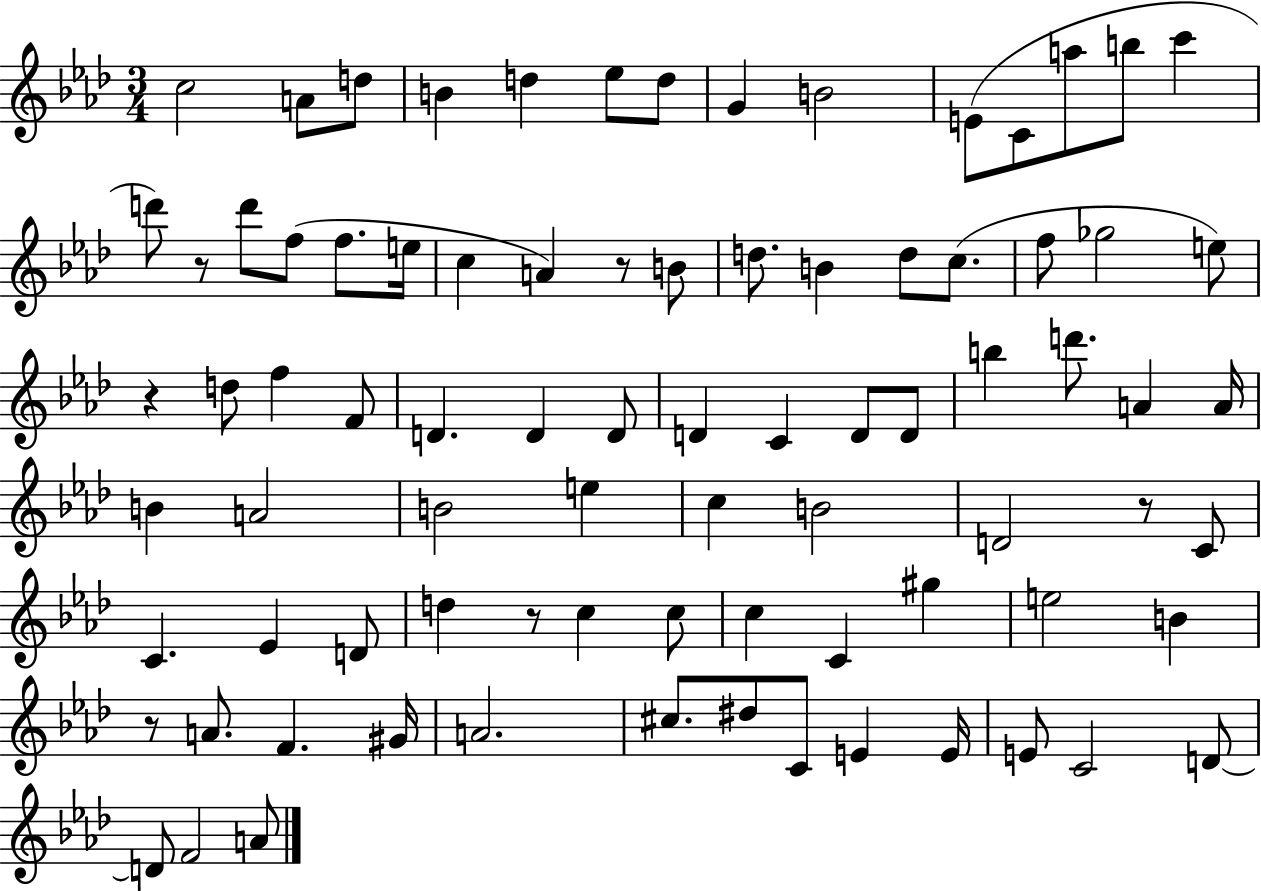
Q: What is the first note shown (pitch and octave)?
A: C5